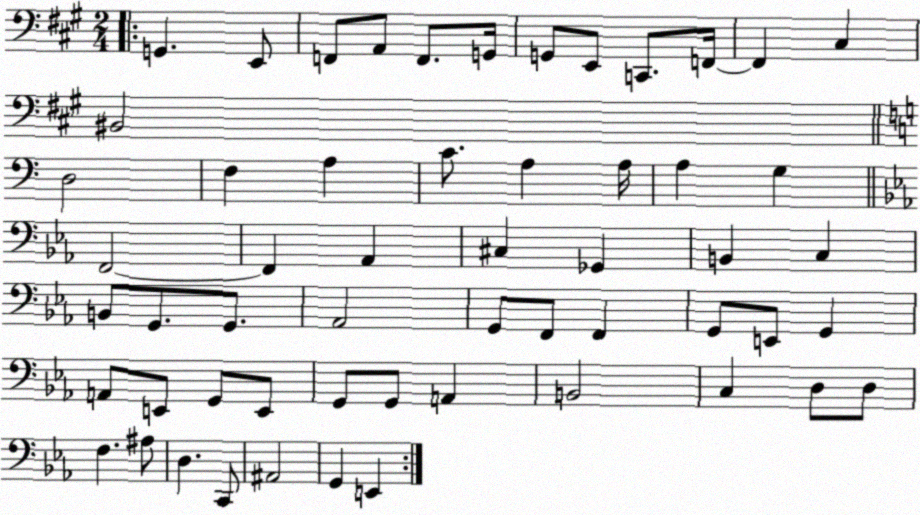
X:1
T:
M:2/4
L:1/8
K:A clef=bass
|: =G,,3 E,, | =F,, A,, =F,,3/2 =G,,/2 | =G,, E,, =C,,3/2 =F,,/2- | =F,,2 C,2 |
^B,,4 ||
K:C clef=bass
D,4 | F,2 A,2 | C3/2 A,2 A,/2 | A,2 G,2 ||
K:Eb clef=bass
F,,4- | F,,2 A,,2 | ^C,2 _G,,2 | =B,,2 C,2 |
=B,, G,,3/2 G,,3/2 | A,,4 | G,, F,, F,,2 | G,, =E,, G,,2 |
=A,, =E,, G,, =E,, | G,, G,, =A,,2 | =B,,4 | C,2 D, D, |
F,3 ^A, | D,3 C,, | ^A,,4 | G,,2 =E,,2 :|